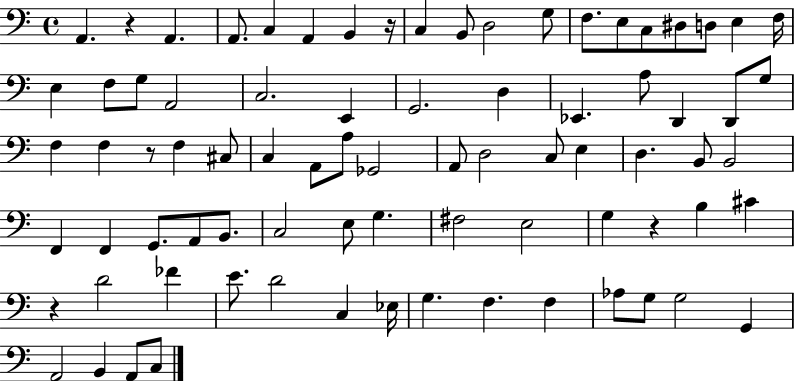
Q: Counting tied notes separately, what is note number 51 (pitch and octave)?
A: C3